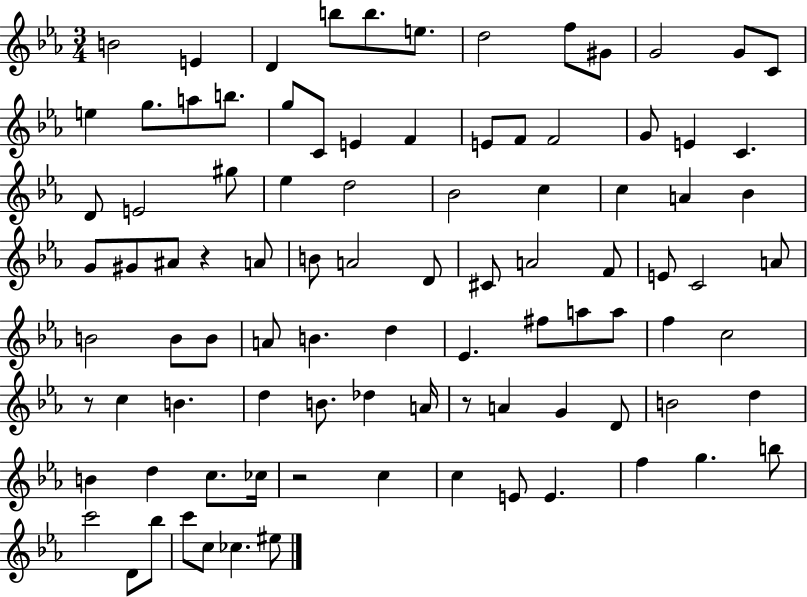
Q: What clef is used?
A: treble